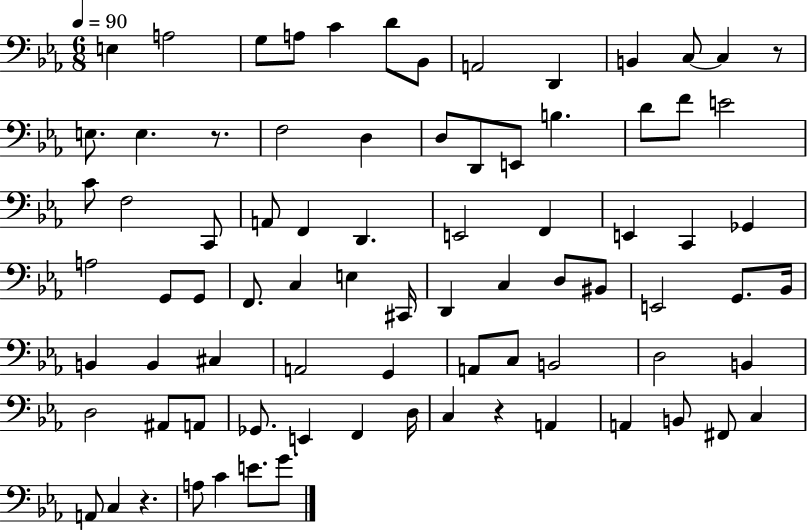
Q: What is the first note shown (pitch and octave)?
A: E3